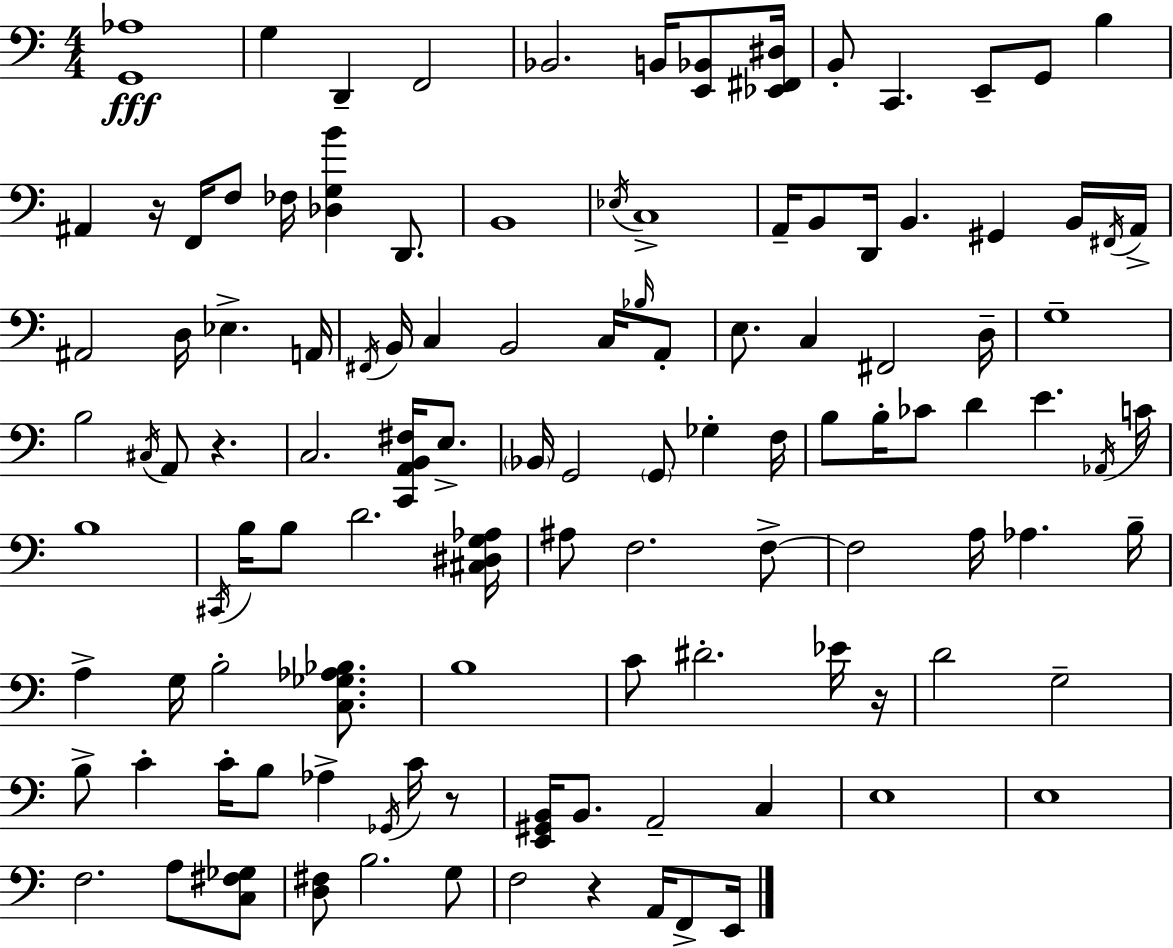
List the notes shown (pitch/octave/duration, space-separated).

[G2,Ab3]/w G3/q D2/q F2/h Bb2/h. B2/s [E2,Bb2]/e [Eb2,F#2,D#3]/s B2/e C2/q. E2/e G2/e B3/q A#2/q R/s F2/s F3/e Fb3/s [Db3,G3,B4]/q D2/e. B2/w {Eb3/s} C3/w A2/s B2/e D2/s B2/q. G#2/q B2/s {F#2/s} A2/s A#2/h D3/s Eb3/q. A2/s {F#2/s} B2/s C3/q B2/h C3/s {Bb3/s} A2/e E3/e. C3/q F#2/h D3/s G3/w B3/h {C#3/s} A2/e R/q. C3/h. [C2,A2,B2,F#3]/s E3/e. Bb2/s G2/h G2/e Gb3/q F3/s B3/e B3/s Cb4/e D4/q E4/q. {Ab2/s} C4/s B3/w {C#2/s} B3/s B3/e D4/h. [C#3,D#3,G3,Ab3]/s A#3/e F3/h. F3/e F3/h A3/s Ab3/q. B3/s A3/q G3/s B3/h [C3,Gb3,Ab3,Bb3]/e. B3/w C4/e D#4/h. Eb4/s R/s D4/h G3/h B3/e C4/q C4/s B3/e Ab3/q {Gb2/s} C4/s R/e [E2,G#2,B2]/s B2/e. A2/h C3/q E3/w E3/w F3/h. A3/e [C3,F#3,Gb3]/e [D3,F#3]/e B3/h. G3/e F3/h R/q A2/s F2/e E2/s